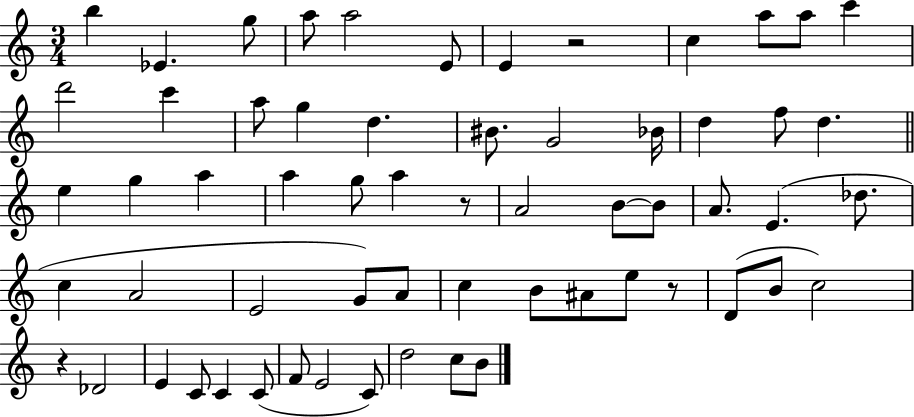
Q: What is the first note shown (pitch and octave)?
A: B5